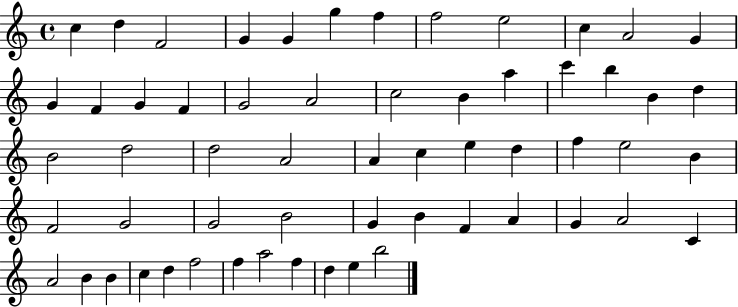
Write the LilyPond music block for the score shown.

{
  \clef treble
  \time 4/4
  \defaultTimeSignature
  \key c \major
  c''4 d''4 f'2 | g'4 g'4 g''4 f''4 | f''2 e''2 | c''4 a'2 g'4 | \break g'4 f'4 g'4 f'4 | g'2 a'2 | c''2 b'4 a''4 | c'''4 b''4 b'4 d''4 | \break b'2 d''2 | d''2 a'2 | a'4 c''4 e''4 d''4 | f''4 e''2 b'4 | \break f'2 g'2 | g'2 b'2 | g'4 b'4 f'4 a'4 | g'4 a'2 c'4 | \break a'2 b'4 b'4 | c''4 d''4 f''2 | f''4 a''2 f''4 | d''4 e''4 b''2 | \break \bar "|."
}